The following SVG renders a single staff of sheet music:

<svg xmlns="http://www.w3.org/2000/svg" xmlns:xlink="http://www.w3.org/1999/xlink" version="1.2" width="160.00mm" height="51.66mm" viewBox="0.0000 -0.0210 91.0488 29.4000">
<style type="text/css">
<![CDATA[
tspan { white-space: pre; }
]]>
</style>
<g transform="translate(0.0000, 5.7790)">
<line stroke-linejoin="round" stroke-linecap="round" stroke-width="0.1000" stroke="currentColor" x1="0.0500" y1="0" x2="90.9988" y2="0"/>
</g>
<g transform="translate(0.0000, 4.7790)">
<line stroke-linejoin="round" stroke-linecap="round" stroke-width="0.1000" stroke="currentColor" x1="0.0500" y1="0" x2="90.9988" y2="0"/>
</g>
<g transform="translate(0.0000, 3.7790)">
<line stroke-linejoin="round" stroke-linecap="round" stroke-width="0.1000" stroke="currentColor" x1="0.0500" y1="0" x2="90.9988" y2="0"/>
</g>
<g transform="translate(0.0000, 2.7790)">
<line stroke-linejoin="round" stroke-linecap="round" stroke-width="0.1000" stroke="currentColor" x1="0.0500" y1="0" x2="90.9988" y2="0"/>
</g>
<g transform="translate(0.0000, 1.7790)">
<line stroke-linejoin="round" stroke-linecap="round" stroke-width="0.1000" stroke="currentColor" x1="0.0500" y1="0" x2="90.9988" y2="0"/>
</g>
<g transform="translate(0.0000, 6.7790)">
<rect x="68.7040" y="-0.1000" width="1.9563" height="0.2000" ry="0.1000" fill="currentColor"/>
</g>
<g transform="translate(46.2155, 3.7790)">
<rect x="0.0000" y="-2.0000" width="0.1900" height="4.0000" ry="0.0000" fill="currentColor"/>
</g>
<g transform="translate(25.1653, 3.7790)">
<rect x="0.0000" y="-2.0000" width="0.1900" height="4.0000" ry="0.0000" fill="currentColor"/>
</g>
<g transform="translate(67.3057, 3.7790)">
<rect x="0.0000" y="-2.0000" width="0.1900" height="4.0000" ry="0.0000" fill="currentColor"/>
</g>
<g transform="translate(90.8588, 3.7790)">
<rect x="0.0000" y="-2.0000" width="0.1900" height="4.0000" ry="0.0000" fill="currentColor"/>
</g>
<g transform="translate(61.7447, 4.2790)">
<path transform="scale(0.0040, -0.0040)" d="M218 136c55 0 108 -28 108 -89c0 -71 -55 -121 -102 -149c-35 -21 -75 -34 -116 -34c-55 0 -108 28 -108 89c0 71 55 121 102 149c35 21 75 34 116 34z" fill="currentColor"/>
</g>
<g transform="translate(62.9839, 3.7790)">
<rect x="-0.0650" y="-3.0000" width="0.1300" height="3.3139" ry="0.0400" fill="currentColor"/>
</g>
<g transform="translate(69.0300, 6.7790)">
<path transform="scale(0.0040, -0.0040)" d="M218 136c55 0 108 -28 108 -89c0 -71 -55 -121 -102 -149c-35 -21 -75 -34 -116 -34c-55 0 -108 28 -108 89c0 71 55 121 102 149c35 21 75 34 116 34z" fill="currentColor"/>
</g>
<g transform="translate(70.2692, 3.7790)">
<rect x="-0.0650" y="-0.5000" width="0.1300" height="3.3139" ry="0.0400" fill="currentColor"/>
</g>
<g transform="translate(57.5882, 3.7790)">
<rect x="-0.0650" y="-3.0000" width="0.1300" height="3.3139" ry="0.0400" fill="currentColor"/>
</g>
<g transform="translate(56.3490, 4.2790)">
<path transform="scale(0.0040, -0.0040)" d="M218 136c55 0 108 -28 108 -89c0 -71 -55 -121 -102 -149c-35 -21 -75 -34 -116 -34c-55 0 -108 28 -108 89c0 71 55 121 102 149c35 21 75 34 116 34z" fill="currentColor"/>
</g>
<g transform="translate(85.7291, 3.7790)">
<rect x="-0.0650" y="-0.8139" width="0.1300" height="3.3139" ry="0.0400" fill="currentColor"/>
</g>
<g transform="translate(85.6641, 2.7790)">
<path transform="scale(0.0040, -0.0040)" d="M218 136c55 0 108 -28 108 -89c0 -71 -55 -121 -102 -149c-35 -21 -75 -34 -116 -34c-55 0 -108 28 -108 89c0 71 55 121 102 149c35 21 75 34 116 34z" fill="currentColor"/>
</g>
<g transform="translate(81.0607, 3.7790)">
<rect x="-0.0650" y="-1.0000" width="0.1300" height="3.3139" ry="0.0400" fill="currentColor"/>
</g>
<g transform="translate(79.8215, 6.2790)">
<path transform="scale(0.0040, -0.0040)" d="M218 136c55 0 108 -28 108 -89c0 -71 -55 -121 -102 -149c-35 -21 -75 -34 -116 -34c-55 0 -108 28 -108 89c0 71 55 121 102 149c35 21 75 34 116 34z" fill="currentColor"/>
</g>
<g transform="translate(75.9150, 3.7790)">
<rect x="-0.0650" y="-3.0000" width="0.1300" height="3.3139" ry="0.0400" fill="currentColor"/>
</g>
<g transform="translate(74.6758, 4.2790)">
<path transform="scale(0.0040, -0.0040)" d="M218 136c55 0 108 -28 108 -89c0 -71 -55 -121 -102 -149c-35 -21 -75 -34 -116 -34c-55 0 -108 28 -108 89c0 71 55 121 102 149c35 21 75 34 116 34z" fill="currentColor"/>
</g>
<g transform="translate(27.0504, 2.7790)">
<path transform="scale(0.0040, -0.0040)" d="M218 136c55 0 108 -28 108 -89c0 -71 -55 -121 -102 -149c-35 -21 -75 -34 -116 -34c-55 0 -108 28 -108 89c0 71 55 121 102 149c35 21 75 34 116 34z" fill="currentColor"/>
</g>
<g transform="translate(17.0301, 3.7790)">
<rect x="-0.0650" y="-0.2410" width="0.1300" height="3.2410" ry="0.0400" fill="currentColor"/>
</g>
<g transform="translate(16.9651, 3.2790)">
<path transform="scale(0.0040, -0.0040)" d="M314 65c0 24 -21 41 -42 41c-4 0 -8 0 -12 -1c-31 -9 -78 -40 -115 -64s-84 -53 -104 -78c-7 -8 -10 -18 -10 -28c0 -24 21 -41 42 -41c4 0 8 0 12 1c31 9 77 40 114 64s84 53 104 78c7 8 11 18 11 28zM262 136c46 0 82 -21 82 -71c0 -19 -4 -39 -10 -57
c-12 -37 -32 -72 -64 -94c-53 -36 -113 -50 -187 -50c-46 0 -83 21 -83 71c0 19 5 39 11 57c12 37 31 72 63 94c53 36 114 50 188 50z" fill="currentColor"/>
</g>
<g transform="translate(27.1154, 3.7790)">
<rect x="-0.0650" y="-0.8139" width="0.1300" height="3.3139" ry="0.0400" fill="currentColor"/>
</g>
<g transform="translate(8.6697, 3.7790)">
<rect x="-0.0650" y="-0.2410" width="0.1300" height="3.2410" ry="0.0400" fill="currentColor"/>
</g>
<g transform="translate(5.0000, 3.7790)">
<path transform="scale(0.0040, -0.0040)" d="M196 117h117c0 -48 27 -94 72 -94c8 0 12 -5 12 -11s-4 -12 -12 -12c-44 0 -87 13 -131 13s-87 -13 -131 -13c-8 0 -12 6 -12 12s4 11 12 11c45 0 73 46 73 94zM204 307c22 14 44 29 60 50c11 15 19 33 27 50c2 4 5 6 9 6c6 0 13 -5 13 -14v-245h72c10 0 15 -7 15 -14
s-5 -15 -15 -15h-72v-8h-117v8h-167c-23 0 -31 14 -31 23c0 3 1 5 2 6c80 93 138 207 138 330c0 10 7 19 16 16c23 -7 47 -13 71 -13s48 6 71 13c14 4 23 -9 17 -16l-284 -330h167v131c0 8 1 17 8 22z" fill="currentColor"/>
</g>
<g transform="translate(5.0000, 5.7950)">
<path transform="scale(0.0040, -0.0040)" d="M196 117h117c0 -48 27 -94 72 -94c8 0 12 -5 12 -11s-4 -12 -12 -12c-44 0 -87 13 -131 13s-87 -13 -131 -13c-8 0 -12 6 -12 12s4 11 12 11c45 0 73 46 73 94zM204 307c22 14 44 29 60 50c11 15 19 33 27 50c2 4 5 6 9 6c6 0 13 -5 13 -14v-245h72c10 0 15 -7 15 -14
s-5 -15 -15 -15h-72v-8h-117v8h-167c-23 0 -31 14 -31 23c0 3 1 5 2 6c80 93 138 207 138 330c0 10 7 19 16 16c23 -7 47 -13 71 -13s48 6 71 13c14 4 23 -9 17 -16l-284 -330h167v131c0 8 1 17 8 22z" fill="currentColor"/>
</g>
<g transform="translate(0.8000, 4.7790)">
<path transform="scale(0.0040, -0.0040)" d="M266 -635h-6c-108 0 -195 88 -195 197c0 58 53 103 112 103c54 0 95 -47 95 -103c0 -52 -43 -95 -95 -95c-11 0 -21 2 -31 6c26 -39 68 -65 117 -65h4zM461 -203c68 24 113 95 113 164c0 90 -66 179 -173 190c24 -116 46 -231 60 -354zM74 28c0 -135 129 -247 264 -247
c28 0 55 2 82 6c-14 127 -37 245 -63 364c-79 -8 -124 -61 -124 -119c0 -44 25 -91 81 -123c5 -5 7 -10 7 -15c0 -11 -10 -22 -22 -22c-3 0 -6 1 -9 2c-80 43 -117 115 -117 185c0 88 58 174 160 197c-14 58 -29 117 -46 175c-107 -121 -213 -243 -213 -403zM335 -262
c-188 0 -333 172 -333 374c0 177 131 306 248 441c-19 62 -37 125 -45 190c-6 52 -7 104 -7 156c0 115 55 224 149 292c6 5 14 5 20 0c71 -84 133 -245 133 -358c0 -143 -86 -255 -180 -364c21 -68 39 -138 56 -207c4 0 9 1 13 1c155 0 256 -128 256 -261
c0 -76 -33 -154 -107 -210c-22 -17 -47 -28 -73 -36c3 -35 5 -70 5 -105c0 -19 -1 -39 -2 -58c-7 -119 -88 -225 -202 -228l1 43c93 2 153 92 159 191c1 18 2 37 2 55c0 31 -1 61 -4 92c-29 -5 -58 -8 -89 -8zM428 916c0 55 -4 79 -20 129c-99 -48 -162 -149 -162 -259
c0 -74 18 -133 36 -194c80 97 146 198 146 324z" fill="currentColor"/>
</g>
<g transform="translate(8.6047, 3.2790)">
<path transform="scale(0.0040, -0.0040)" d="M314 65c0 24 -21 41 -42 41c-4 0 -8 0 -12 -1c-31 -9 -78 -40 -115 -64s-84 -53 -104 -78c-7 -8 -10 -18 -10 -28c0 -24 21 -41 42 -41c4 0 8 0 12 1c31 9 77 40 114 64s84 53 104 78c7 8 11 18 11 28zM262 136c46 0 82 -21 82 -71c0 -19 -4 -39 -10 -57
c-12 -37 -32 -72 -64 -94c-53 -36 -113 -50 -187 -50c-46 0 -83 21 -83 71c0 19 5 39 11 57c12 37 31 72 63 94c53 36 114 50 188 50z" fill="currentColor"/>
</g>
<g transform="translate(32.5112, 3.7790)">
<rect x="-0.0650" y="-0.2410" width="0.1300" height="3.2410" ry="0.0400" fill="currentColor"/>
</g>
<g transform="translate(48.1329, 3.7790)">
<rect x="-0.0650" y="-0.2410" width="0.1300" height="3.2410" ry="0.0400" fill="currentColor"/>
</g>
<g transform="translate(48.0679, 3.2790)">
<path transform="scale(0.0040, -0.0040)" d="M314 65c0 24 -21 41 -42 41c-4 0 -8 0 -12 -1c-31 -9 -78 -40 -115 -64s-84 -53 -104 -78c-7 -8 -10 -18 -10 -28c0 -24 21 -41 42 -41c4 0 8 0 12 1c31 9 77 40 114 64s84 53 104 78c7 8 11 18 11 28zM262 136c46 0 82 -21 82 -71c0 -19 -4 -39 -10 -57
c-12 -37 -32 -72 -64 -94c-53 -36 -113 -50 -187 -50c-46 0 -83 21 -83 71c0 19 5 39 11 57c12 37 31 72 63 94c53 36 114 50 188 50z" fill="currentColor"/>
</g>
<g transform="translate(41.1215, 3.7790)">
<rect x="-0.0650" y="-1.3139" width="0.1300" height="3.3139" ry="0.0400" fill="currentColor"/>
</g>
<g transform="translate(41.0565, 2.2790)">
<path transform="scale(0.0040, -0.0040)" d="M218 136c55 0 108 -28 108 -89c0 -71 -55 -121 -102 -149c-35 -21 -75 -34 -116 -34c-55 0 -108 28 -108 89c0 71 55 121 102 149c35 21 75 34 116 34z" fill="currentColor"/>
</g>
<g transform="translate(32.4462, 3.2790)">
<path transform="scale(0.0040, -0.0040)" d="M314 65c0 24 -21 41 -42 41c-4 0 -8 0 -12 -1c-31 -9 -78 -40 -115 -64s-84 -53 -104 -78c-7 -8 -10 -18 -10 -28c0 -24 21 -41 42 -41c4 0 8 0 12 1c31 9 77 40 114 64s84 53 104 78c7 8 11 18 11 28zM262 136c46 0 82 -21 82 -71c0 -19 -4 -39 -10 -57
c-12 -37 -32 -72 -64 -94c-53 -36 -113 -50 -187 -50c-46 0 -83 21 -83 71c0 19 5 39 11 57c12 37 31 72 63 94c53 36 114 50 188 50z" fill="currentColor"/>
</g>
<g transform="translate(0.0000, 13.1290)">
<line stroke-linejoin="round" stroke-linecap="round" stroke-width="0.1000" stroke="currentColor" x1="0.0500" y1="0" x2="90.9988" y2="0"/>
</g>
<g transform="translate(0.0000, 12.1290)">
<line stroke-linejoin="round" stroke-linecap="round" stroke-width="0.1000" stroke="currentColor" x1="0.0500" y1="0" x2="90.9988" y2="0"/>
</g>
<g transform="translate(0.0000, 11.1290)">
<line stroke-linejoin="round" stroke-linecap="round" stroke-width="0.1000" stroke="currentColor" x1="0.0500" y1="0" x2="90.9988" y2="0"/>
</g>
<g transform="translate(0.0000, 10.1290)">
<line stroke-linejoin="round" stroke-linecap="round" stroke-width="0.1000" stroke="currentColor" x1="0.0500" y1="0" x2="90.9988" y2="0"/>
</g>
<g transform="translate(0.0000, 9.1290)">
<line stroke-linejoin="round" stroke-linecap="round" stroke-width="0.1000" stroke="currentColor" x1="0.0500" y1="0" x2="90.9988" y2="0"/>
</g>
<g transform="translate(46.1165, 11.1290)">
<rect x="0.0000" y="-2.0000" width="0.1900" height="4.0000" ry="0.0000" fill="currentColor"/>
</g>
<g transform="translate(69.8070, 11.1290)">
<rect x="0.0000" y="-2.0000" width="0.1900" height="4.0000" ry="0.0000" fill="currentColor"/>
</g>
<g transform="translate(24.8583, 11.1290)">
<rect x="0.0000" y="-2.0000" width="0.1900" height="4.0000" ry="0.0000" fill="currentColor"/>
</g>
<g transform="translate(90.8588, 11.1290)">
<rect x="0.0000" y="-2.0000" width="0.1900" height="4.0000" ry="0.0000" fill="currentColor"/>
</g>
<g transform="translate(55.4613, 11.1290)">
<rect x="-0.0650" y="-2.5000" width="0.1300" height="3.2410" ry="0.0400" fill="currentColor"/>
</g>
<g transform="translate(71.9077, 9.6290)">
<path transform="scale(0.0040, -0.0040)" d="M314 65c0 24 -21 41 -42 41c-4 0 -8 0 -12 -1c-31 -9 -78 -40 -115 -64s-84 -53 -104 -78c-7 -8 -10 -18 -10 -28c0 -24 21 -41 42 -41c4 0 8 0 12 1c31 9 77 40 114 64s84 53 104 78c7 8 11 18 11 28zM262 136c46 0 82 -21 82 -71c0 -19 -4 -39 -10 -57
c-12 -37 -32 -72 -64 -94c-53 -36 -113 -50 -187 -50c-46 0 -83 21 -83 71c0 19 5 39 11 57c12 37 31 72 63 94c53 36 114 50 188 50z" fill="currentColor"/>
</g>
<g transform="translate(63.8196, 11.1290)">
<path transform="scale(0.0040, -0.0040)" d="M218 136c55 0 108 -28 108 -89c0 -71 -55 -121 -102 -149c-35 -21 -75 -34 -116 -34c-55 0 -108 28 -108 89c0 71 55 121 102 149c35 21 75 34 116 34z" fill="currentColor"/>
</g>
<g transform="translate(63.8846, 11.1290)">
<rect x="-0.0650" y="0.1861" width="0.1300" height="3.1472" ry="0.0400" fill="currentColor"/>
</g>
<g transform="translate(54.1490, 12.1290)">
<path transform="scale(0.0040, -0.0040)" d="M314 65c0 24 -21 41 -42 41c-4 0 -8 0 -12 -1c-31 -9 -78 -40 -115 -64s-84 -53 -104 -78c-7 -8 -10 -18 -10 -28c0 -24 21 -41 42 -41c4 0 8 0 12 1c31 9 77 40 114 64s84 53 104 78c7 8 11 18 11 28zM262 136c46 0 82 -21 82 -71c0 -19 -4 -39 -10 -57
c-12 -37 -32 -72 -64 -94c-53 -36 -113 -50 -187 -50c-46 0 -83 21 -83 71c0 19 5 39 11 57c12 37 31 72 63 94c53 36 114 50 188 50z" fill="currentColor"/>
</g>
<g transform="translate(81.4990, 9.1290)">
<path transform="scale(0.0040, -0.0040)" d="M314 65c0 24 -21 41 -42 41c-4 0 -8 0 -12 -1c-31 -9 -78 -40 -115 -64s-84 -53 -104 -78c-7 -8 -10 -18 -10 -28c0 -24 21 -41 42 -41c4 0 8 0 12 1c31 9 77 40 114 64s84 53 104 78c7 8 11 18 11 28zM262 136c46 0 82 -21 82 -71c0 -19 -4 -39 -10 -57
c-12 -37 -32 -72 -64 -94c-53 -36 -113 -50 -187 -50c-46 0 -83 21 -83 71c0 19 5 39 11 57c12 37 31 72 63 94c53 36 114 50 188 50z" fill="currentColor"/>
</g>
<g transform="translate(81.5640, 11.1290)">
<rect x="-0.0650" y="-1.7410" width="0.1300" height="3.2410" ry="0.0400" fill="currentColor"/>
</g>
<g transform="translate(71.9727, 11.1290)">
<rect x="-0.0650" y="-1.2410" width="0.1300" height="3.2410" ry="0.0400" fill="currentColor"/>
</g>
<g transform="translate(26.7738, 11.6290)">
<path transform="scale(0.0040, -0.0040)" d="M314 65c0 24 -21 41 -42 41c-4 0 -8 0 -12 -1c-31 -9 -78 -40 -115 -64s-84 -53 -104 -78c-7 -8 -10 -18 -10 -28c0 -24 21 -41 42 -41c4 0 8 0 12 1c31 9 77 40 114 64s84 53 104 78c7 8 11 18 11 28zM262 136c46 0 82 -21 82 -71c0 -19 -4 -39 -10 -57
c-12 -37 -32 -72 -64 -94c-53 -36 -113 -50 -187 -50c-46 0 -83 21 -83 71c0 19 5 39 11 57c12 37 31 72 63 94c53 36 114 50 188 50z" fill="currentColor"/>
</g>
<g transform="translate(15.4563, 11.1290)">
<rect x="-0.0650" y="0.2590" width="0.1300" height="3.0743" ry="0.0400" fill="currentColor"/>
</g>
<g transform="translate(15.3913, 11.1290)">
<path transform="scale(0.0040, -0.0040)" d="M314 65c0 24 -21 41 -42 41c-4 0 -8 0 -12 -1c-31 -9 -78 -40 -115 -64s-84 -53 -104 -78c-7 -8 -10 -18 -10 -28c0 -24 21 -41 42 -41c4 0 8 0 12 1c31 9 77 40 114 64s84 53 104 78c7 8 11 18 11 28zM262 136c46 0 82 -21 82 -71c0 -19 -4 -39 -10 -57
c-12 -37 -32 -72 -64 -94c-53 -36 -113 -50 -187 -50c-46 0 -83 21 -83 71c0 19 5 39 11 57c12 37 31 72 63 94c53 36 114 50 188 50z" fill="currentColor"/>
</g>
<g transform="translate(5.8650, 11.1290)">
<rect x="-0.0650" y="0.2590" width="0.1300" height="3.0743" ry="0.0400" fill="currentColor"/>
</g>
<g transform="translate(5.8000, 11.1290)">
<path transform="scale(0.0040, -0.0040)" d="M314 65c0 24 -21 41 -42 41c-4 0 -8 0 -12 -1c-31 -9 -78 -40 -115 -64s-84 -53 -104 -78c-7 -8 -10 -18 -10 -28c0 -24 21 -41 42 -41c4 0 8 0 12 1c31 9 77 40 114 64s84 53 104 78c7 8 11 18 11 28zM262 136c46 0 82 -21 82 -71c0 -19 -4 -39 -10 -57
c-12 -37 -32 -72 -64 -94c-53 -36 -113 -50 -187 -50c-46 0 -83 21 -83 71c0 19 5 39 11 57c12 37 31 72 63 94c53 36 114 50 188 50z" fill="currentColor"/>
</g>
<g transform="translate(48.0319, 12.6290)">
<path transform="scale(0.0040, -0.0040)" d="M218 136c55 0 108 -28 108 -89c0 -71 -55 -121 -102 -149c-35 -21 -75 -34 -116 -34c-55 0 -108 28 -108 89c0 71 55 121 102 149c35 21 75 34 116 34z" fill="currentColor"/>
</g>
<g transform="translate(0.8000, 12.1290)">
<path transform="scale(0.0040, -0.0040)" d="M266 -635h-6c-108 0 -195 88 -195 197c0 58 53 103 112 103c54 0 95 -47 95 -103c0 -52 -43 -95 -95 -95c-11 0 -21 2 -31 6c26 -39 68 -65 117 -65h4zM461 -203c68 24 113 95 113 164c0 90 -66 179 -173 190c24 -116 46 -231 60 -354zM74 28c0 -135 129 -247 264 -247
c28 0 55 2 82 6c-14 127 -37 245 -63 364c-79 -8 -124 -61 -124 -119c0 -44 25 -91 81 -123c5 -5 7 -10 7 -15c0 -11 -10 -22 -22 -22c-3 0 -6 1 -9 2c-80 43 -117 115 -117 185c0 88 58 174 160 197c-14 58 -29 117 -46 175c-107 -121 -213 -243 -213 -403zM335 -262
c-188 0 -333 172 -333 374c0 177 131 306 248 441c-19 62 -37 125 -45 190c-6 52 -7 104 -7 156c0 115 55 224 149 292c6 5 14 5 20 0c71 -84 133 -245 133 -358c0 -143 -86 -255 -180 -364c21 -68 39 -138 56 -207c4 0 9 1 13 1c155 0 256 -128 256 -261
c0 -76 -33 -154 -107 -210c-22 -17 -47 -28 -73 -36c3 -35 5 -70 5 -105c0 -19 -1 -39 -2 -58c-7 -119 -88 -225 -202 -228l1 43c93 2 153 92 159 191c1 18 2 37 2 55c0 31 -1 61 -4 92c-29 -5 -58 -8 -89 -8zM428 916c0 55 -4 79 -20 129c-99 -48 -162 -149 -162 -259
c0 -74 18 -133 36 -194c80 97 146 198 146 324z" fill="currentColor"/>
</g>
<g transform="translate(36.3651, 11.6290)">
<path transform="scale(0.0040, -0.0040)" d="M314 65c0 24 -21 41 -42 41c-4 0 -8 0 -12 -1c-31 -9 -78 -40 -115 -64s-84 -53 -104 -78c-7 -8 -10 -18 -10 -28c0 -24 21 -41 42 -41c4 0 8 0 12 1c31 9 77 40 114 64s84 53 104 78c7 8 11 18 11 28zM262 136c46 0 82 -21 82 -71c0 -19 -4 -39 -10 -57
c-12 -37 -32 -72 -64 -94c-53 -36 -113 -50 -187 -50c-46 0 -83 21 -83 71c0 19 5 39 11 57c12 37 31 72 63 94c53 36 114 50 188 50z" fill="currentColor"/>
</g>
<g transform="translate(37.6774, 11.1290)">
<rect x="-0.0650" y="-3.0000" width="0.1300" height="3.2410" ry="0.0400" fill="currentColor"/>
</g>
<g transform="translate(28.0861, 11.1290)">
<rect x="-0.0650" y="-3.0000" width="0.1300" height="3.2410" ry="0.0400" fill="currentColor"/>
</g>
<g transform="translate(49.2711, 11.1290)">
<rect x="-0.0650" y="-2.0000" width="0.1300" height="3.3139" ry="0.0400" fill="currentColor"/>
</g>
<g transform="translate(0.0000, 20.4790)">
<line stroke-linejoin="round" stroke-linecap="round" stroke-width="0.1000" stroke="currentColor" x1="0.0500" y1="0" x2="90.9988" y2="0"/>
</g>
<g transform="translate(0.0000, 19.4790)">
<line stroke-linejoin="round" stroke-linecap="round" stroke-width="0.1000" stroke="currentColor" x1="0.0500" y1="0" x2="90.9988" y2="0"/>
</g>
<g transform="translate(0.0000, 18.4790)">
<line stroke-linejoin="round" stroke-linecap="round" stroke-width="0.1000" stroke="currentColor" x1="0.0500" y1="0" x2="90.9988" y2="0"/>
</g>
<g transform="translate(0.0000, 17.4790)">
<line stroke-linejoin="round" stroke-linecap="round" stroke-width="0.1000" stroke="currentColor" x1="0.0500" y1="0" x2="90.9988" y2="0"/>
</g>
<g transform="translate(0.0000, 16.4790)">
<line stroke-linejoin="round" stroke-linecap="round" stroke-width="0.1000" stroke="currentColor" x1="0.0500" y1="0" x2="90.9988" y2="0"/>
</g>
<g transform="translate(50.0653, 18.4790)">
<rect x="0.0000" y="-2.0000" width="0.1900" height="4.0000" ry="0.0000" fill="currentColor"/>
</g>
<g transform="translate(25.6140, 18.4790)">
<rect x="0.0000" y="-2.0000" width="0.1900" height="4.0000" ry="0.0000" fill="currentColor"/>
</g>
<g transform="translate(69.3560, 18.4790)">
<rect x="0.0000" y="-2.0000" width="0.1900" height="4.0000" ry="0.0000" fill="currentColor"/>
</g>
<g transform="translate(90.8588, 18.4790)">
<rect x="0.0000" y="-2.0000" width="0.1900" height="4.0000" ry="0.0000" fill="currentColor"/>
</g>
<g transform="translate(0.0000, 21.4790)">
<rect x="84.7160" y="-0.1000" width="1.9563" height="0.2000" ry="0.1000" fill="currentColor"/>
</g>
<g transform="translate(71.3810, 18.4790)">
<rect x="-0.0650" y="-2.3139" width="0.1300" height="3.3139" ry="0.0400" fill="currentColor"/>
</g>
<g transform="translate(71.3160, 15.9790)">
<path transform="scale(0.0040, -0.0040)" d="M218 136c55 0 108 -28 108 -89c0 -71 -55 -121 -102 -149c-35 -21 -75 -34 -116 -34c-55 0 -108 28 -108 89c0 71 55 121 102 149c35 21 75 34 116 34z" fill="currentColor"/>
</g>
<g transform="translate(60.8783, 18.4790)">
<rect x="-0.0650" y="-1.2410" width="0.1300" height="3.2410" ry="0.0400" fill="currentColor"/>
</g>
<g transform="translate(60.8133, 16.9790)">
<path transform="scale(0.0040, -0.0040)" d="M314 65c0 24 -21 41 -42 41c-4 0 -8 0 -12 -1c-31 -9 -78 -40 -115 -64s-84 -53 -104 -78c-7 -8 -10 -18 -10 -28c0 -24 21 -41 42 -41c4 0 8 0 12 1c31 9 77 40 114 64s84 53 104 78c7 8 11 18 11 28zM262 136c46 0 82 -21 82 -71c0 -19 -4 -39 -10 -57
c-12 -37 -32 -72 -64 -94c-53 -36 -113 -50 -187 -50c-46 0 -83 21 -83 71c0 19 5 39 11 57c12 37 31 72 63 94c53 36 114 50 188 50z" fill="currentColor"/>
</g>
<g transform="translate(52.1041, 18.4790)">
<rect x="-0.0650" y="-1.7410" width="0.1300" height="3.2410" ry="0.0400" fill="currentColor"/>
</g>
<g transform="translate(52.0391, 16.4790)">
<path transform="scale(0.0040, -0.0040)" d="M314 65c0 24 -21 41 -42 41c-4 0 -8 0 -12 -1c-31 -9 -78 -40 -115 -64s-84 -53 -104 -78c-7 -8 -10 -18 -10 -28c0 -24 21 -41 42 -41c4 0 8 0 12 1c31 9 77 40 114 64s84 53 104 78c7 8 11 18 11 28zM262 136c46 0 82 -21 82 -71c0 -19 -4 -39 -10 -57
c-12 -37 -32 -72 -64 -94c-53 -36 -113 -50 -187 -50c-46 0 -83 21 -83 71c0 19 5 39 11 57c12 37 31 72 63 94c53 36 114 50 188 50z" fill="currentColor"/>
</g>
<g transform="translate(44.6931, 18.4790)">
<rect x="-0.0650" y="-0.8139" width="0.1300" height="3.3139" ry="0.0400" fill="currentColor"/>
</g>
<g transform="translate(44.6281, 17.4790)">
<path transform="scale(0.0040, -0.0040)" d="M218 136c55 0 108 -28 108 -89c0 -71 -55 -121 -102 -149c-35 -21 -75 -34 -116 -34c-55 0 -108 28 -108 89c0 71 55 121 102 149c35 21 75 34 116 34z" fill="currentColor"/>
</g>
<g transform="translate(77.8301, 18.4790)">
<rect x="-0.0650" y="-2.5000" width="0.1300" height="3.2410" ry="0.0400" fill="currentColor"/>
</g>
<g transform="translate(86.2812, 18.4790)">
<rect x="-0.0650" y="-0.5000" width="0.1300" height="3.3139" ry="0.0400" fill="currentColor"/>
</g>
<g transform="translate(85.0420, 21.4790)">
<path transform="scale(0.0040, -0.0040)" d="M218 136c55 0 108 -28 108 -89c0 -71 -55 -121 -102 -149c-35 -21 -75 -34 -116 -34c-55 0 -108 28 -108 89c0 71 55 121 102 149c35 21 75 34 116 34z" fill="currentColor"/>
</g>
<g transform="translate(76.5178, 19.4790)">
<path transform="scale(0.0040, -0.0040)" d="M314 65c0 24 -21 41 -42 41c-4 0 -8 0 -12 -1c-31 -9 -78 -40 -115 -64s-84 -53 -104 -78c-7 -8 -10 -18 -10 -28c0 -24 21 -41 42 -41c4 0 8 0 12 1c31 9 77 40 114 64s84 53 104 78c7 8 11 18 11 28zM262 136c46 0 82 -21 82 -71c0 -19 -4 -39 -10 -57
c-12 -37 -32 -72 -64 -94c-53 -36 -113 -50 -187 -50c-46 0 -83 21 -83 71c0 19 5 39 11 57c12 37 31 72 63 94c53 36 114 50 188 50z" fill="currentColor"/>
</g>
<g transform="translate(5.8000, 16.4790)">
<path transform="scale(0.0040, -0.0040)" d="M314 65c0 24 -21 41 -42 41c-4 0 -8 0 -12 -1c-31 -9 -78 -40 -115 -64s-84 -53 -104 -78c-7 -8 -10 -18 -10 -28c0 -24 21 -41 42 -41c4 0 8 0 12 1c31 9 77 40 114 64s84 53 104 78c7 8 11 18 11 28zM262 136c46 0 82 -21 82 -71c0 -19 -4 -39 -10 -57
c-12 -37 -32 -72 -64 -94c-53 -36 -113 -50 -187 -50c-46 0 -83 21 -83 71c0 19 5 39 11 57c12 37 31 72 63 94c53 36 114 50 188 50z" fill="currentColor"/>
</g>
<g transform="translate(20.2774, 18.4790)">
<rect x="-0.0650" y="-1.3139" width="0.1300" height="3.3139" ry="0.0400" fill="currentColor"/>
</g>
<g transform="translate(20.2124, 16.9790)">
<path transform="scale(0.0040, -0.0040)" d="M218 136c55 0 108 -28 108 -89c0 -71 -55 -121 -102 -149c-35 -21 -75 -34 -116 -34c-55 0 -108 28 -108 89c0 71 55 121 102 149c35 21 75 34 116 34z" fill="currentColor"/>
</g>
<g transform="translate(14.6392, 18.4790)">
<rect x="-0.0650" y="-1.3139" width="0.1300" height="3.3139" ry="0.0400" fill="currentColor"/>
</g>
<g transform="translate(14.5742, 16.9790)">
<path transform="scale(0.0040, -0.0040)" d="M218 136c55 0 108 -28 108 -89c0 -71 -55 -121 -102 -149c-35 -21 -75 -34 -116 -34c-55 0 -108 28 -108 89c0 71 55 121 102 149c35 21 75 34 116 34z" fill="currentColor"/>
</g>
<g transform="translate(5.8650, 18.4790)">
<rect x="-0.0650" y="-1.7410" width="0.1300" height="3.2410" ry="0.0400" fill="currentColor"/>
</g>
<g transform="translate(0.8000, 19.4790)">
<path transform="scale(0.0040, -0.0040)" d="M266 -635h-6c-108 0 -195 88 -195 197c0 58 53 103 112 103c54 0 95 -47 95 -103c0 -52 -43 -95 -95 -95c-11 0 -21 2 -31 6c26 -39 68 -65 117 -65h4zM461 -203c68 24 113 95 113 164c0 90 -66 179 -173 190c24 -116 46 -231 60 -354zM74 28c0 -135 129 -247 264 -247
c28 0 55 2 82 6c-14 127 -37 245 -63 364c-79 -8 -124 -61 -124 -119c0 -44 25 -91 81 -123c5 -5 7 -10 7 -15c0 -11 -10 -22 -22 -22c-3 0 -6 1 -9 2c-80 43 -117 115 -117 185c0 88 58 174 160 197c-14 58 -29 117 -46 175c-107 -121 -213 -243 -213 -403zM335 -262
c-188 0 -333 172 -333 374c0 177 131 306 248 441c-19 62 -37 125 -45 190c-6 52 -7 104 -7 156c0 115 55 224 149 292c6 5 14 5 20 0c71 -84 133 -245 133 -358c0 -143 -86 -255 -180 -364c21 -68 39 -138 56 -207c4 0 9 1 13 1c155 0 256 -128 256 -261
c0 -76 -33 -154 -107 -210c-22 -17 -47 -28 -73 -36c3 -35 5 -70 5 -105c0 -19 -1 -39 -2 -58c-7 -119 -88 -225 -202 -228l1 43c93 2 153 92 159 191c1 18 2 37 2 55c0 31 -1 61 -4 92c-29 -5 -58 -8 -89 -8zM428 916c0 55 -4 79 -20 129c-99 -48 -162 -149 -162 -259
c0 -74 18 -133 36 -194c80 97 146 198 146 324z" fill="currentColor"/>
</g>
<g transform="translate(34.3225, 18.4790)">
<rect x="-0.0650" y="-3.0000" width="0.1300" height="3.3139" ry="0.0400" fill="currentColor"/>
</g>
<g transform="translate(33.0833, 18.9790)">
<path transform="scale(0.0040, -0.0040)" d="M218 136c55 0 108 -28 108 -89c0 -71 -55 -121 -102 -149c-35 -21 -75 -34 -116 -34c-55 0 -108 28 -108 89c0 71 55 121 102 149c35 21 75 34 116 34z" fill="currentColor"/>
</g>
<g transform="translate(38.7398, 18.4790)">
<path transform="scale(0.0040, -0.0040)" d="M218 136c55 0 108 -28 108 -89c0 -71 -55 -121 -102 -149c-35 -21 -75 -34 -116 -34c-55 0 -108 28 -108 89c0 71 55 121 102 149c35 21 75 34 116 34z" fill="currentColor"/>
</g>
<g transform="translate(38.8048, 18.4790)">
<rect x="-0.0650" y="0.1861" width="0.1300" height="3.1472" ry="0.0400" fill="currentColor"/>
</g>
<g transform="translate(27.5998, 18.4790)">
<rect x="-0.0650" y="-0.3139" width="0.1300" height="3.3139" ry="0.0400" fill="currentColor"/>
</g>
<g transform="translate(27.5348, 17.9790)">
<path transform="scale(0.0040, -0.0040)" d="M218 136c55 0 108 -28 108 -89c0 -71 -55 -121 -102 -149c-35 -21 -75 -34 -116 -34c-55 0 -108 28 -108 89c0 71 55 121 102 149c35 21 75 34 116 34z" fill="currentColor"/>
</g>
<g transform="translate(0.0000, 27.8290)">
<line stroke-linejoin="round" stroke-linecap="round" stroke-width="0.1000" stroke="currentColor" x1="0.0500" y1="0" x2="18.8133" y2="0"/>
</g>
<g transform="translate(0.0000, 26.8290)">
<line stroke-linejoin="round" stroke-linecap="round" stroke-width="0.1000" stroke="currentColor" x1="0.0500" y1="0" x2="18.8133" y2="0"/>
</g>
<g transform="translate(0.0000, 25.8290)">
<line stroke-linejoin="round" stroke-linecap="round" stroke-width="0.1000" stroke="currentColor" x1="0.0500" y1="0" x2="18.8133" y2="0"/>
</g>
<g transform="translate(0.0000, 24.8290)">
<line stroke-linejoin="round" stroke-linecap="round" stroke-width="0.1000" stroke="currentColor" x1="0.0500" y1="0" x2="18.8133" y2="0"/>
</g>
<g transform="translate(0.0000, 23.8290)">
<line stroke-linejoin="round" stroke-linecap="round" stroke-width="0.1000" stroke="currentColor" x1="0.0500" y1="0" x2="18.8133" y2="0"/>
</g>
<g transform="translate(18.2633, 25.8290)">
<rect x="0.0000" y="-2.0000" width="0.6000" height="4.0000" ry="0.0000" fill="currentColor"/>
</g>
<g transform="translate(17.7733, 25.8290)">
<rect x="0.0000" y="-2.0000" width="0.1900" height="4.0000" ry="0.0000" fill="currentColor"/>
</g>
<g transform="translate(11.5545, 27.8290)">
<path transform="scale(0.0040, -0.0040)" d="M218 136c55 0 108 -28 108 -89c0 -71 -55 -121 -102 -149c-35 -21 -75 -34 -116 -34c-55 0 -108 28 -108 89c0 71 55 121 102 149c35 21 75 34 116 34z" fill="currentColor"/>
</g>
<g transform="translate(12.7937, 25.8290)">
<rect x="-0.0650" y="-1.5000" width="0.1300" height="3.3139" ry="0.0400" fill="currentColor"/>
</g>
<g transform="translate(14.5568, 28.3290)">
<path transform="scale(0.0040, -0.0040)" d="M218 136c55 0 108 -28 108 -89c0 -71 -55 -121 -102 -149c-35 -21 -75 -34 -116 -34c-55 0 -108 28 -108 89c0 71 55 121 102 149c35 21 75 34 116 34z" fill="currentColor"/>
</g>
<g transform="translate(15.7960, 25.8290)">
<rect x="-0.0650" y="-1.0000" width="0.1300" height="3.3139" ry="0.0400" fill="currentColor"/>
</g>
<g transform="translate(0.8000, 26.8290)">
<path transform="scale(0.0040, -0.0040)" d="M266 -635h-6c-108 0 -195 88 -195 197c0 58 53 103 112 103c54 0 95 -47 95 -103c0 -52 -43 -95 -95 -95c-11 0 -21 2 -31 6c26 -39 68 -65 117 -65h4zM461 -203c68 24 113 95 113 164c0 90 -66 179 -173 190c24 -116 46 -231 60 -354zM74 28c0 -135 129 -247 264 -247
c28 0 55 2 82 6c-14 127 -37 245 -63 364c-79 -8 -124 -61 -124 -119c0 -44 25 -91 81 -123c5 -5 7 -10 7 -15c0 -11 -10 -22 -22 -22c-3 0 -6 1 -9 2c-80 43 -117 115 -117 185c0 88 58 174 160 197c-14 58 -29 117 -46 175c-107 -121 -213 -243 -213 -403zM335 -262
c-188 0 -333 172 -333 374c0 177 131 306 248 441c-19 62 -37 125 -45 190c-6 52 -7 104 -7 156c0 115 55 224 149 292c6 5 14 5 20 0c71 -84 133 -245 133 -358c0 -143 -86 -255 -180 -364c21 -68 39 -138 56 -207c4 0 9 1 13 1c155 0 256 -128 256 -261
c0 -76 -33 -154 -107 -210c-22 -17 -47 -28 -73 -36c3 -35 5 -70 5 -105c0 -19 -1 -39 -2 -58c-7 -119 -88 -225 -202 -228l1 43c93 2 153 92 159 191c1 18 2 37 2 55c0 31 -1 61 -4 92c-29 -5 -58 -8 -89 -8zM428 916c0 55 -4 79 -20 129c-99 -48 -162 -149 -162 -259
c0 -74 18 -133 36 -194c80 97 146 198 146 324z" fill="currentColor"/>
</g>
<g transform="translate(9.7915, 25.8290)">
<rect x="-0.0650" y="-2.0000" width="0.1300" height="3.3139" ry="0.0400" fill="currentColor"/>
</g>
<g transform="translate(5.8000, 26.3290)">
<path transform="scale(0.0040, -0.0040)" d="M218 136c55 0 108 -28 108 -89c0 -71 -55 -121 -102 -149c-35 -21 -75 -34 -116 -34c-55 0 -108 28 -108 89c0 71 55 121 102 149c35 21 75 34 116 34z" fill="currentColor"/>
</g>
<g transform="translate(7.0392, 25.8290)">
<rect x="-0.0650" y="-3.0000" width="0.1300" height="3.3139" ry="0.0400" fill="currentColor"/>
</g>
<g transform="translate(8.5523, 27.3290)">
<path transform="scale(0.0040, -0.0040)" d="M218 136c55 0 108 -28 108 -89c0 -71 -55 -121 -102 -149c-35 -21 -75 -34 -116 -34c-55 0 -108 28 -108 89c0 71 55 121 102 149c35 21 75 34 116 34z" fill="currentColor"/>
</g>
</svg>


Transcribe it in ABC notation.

X:1
T:
M:4/4
L:1/8
K:C
c4 c4 | d2 c4 e2 | c4 A2 A2 | C2 A2 D2 d2 |
B4 B4 | A4 A4 | F2 G4 B2 | e4 f4 |
f4 e2 e2 | c2 A2 B2 d2 | f4 e4 | g2 G4 C2 |
A2 F2 E2 D2 |]